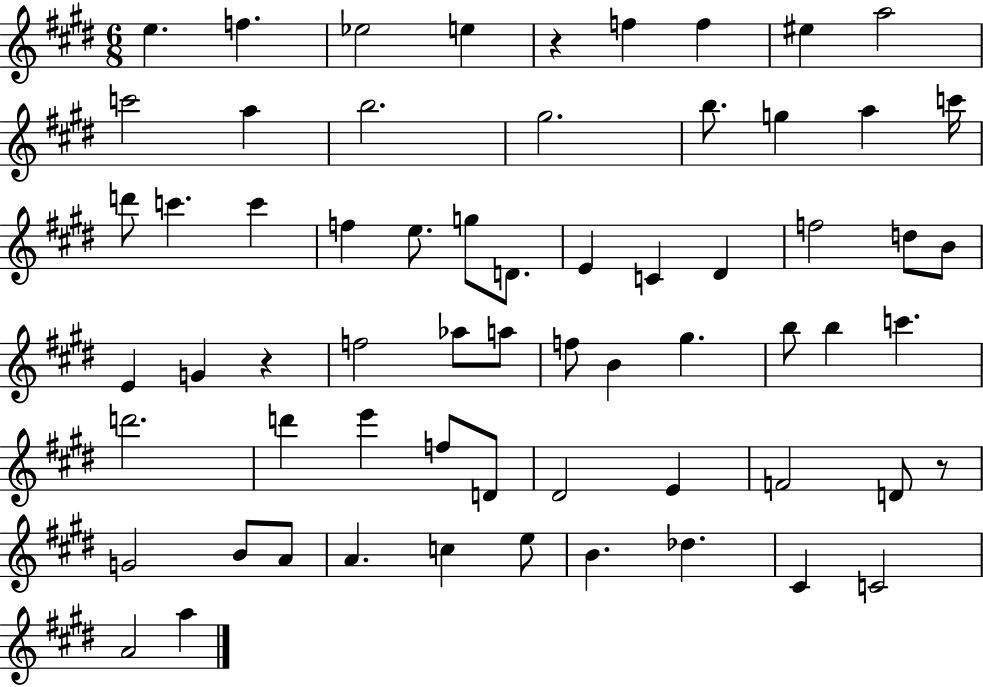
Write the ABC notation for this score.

X:1
T:
M:6/8
L:1/8
K:E
e3 =f3 | _e4 =e2 | z2 =f2 =f2 | ^e2 a4 |
=c'4 a2 | b6 | g6 | b3/2 =g2 a2 =c'/2 |
=d' =c'3 =c'2 | =f2 e3/2 =g =D3/2 | E2 =C2 D2 | =f4 =d B |
E2 =G2 z2 | =f4 _a =a | =f B2 g3 | b b2 =c'3 |
=d'6 | =d'2 e'2 =f =D | D4 E2 | =F4 =D z |
=G4 B A | A3 =c2 e | B3 _d3 | C2 =C4 |
A4 a2 |]